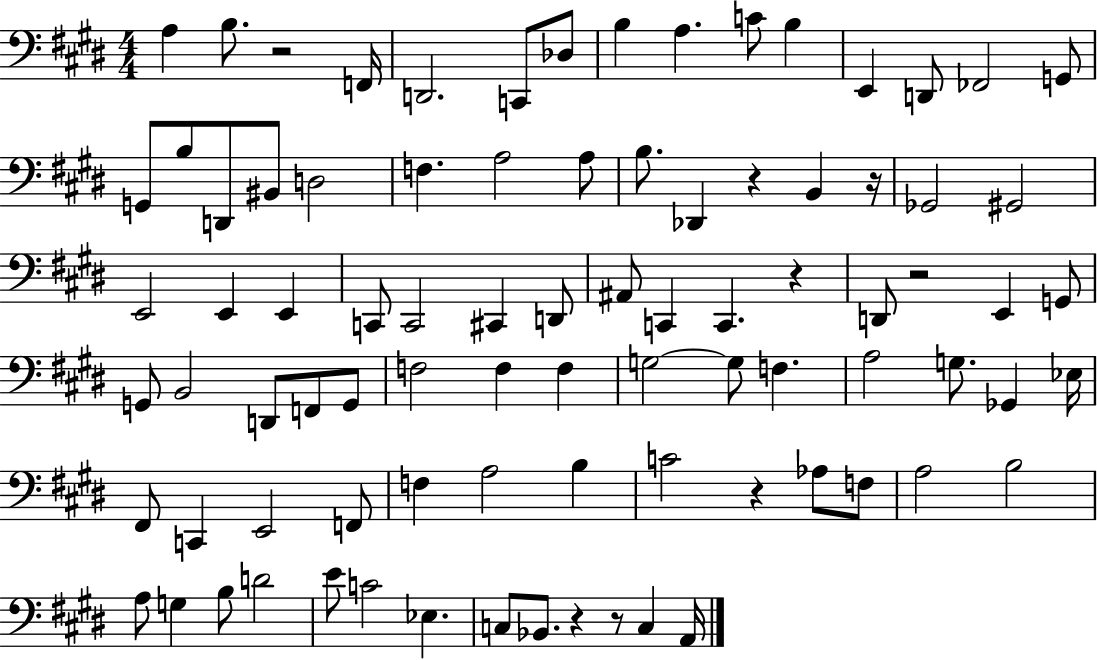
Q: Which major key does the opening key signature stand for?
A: E major